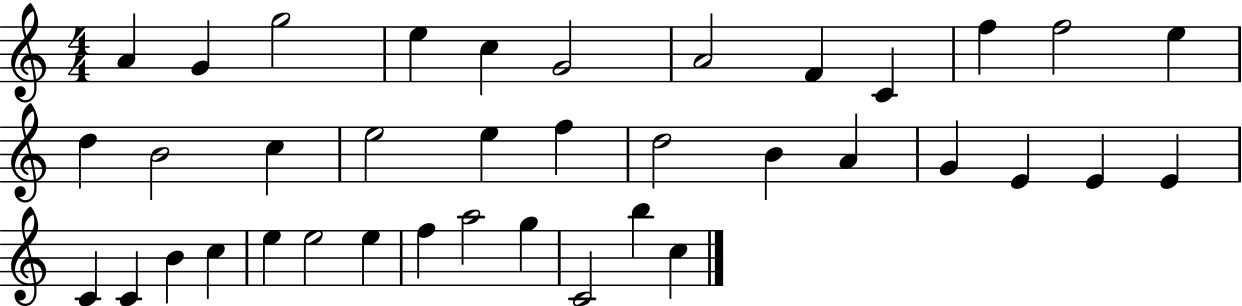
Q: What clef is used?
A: treble